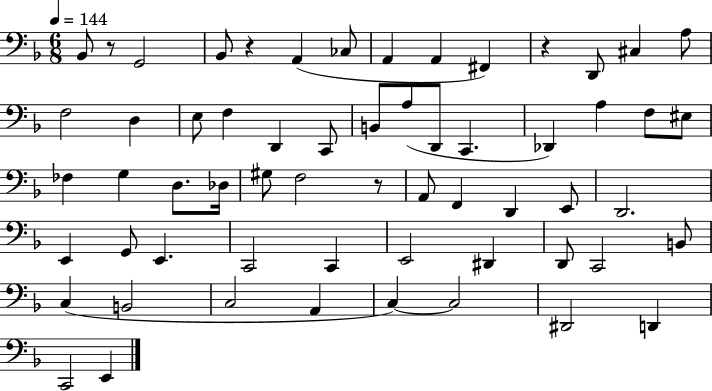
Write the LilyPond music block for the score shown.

{
  \clef bass
  \numericTimeSignature
  \time 6/8
  \key f \major
  \tempo 4 = 144
  bes,8 r8 g,2 | bes,8 r4 a,4( ces8 | a,4 a,4 fis,4) | r4 d,8 cis4 a8 | \break f2 d4 | e8 f4 d,4 c,8 | b,8 a8( d,8 c,4. | des,4) a4 f8 eis8 | \break fes4 g4 d8. des16 | gis8 f2 r8 | a,8 f,4 d,4 e,8 | d,2. | \break e,4 g,8 e,4. | c,2 c,4 | e,2 dis,4 | d,8 c,2 b,8 | \break c4( b,2 | c2 a,4 | c4~) c2 | dis,2 d,4 | \break c,2 e,4 | \bar "|."
}